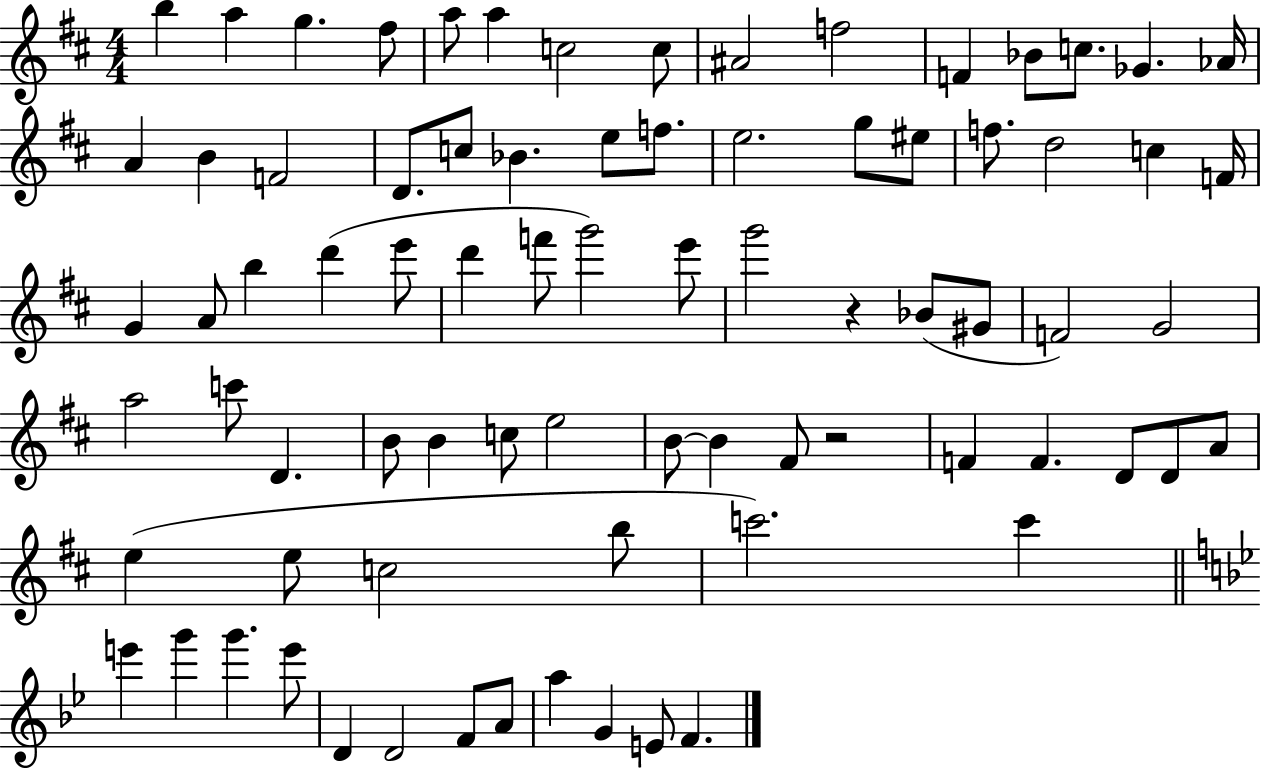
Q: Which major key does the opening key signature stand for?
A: D major